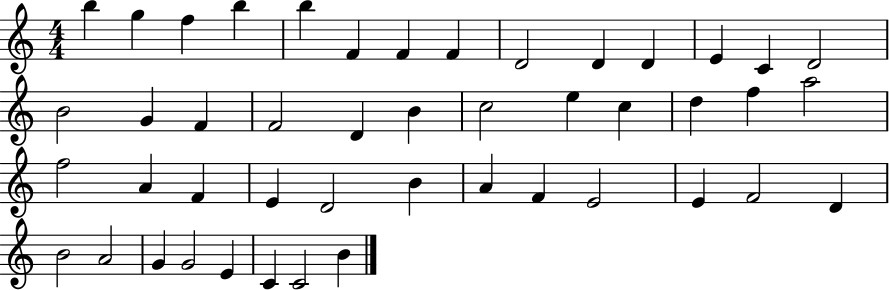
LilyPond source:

{
  \clef treble
  \numericTimeSignature
  \time 4/4
  \key c \major
  b''4 g''4 f''4 b''4 | b''4 f'4 f'4 f'4 | d'2 d'4 d'4 | e'4 c'4 d'2 | \break b'2 g'4 f'4 | f'2 d'4 b'4 | c''2 e''4 c''4 | d''4 f''4 a''2 | \break f''2 a'4 f'4 | e'4 d'2 b'4 | a'4 f'4 e'2 | e'4 f'2 d'4 | \break b'2 a'2 | g'4 g'2 e'4 | c'4 c'2 b'4 | \bar "|."
}